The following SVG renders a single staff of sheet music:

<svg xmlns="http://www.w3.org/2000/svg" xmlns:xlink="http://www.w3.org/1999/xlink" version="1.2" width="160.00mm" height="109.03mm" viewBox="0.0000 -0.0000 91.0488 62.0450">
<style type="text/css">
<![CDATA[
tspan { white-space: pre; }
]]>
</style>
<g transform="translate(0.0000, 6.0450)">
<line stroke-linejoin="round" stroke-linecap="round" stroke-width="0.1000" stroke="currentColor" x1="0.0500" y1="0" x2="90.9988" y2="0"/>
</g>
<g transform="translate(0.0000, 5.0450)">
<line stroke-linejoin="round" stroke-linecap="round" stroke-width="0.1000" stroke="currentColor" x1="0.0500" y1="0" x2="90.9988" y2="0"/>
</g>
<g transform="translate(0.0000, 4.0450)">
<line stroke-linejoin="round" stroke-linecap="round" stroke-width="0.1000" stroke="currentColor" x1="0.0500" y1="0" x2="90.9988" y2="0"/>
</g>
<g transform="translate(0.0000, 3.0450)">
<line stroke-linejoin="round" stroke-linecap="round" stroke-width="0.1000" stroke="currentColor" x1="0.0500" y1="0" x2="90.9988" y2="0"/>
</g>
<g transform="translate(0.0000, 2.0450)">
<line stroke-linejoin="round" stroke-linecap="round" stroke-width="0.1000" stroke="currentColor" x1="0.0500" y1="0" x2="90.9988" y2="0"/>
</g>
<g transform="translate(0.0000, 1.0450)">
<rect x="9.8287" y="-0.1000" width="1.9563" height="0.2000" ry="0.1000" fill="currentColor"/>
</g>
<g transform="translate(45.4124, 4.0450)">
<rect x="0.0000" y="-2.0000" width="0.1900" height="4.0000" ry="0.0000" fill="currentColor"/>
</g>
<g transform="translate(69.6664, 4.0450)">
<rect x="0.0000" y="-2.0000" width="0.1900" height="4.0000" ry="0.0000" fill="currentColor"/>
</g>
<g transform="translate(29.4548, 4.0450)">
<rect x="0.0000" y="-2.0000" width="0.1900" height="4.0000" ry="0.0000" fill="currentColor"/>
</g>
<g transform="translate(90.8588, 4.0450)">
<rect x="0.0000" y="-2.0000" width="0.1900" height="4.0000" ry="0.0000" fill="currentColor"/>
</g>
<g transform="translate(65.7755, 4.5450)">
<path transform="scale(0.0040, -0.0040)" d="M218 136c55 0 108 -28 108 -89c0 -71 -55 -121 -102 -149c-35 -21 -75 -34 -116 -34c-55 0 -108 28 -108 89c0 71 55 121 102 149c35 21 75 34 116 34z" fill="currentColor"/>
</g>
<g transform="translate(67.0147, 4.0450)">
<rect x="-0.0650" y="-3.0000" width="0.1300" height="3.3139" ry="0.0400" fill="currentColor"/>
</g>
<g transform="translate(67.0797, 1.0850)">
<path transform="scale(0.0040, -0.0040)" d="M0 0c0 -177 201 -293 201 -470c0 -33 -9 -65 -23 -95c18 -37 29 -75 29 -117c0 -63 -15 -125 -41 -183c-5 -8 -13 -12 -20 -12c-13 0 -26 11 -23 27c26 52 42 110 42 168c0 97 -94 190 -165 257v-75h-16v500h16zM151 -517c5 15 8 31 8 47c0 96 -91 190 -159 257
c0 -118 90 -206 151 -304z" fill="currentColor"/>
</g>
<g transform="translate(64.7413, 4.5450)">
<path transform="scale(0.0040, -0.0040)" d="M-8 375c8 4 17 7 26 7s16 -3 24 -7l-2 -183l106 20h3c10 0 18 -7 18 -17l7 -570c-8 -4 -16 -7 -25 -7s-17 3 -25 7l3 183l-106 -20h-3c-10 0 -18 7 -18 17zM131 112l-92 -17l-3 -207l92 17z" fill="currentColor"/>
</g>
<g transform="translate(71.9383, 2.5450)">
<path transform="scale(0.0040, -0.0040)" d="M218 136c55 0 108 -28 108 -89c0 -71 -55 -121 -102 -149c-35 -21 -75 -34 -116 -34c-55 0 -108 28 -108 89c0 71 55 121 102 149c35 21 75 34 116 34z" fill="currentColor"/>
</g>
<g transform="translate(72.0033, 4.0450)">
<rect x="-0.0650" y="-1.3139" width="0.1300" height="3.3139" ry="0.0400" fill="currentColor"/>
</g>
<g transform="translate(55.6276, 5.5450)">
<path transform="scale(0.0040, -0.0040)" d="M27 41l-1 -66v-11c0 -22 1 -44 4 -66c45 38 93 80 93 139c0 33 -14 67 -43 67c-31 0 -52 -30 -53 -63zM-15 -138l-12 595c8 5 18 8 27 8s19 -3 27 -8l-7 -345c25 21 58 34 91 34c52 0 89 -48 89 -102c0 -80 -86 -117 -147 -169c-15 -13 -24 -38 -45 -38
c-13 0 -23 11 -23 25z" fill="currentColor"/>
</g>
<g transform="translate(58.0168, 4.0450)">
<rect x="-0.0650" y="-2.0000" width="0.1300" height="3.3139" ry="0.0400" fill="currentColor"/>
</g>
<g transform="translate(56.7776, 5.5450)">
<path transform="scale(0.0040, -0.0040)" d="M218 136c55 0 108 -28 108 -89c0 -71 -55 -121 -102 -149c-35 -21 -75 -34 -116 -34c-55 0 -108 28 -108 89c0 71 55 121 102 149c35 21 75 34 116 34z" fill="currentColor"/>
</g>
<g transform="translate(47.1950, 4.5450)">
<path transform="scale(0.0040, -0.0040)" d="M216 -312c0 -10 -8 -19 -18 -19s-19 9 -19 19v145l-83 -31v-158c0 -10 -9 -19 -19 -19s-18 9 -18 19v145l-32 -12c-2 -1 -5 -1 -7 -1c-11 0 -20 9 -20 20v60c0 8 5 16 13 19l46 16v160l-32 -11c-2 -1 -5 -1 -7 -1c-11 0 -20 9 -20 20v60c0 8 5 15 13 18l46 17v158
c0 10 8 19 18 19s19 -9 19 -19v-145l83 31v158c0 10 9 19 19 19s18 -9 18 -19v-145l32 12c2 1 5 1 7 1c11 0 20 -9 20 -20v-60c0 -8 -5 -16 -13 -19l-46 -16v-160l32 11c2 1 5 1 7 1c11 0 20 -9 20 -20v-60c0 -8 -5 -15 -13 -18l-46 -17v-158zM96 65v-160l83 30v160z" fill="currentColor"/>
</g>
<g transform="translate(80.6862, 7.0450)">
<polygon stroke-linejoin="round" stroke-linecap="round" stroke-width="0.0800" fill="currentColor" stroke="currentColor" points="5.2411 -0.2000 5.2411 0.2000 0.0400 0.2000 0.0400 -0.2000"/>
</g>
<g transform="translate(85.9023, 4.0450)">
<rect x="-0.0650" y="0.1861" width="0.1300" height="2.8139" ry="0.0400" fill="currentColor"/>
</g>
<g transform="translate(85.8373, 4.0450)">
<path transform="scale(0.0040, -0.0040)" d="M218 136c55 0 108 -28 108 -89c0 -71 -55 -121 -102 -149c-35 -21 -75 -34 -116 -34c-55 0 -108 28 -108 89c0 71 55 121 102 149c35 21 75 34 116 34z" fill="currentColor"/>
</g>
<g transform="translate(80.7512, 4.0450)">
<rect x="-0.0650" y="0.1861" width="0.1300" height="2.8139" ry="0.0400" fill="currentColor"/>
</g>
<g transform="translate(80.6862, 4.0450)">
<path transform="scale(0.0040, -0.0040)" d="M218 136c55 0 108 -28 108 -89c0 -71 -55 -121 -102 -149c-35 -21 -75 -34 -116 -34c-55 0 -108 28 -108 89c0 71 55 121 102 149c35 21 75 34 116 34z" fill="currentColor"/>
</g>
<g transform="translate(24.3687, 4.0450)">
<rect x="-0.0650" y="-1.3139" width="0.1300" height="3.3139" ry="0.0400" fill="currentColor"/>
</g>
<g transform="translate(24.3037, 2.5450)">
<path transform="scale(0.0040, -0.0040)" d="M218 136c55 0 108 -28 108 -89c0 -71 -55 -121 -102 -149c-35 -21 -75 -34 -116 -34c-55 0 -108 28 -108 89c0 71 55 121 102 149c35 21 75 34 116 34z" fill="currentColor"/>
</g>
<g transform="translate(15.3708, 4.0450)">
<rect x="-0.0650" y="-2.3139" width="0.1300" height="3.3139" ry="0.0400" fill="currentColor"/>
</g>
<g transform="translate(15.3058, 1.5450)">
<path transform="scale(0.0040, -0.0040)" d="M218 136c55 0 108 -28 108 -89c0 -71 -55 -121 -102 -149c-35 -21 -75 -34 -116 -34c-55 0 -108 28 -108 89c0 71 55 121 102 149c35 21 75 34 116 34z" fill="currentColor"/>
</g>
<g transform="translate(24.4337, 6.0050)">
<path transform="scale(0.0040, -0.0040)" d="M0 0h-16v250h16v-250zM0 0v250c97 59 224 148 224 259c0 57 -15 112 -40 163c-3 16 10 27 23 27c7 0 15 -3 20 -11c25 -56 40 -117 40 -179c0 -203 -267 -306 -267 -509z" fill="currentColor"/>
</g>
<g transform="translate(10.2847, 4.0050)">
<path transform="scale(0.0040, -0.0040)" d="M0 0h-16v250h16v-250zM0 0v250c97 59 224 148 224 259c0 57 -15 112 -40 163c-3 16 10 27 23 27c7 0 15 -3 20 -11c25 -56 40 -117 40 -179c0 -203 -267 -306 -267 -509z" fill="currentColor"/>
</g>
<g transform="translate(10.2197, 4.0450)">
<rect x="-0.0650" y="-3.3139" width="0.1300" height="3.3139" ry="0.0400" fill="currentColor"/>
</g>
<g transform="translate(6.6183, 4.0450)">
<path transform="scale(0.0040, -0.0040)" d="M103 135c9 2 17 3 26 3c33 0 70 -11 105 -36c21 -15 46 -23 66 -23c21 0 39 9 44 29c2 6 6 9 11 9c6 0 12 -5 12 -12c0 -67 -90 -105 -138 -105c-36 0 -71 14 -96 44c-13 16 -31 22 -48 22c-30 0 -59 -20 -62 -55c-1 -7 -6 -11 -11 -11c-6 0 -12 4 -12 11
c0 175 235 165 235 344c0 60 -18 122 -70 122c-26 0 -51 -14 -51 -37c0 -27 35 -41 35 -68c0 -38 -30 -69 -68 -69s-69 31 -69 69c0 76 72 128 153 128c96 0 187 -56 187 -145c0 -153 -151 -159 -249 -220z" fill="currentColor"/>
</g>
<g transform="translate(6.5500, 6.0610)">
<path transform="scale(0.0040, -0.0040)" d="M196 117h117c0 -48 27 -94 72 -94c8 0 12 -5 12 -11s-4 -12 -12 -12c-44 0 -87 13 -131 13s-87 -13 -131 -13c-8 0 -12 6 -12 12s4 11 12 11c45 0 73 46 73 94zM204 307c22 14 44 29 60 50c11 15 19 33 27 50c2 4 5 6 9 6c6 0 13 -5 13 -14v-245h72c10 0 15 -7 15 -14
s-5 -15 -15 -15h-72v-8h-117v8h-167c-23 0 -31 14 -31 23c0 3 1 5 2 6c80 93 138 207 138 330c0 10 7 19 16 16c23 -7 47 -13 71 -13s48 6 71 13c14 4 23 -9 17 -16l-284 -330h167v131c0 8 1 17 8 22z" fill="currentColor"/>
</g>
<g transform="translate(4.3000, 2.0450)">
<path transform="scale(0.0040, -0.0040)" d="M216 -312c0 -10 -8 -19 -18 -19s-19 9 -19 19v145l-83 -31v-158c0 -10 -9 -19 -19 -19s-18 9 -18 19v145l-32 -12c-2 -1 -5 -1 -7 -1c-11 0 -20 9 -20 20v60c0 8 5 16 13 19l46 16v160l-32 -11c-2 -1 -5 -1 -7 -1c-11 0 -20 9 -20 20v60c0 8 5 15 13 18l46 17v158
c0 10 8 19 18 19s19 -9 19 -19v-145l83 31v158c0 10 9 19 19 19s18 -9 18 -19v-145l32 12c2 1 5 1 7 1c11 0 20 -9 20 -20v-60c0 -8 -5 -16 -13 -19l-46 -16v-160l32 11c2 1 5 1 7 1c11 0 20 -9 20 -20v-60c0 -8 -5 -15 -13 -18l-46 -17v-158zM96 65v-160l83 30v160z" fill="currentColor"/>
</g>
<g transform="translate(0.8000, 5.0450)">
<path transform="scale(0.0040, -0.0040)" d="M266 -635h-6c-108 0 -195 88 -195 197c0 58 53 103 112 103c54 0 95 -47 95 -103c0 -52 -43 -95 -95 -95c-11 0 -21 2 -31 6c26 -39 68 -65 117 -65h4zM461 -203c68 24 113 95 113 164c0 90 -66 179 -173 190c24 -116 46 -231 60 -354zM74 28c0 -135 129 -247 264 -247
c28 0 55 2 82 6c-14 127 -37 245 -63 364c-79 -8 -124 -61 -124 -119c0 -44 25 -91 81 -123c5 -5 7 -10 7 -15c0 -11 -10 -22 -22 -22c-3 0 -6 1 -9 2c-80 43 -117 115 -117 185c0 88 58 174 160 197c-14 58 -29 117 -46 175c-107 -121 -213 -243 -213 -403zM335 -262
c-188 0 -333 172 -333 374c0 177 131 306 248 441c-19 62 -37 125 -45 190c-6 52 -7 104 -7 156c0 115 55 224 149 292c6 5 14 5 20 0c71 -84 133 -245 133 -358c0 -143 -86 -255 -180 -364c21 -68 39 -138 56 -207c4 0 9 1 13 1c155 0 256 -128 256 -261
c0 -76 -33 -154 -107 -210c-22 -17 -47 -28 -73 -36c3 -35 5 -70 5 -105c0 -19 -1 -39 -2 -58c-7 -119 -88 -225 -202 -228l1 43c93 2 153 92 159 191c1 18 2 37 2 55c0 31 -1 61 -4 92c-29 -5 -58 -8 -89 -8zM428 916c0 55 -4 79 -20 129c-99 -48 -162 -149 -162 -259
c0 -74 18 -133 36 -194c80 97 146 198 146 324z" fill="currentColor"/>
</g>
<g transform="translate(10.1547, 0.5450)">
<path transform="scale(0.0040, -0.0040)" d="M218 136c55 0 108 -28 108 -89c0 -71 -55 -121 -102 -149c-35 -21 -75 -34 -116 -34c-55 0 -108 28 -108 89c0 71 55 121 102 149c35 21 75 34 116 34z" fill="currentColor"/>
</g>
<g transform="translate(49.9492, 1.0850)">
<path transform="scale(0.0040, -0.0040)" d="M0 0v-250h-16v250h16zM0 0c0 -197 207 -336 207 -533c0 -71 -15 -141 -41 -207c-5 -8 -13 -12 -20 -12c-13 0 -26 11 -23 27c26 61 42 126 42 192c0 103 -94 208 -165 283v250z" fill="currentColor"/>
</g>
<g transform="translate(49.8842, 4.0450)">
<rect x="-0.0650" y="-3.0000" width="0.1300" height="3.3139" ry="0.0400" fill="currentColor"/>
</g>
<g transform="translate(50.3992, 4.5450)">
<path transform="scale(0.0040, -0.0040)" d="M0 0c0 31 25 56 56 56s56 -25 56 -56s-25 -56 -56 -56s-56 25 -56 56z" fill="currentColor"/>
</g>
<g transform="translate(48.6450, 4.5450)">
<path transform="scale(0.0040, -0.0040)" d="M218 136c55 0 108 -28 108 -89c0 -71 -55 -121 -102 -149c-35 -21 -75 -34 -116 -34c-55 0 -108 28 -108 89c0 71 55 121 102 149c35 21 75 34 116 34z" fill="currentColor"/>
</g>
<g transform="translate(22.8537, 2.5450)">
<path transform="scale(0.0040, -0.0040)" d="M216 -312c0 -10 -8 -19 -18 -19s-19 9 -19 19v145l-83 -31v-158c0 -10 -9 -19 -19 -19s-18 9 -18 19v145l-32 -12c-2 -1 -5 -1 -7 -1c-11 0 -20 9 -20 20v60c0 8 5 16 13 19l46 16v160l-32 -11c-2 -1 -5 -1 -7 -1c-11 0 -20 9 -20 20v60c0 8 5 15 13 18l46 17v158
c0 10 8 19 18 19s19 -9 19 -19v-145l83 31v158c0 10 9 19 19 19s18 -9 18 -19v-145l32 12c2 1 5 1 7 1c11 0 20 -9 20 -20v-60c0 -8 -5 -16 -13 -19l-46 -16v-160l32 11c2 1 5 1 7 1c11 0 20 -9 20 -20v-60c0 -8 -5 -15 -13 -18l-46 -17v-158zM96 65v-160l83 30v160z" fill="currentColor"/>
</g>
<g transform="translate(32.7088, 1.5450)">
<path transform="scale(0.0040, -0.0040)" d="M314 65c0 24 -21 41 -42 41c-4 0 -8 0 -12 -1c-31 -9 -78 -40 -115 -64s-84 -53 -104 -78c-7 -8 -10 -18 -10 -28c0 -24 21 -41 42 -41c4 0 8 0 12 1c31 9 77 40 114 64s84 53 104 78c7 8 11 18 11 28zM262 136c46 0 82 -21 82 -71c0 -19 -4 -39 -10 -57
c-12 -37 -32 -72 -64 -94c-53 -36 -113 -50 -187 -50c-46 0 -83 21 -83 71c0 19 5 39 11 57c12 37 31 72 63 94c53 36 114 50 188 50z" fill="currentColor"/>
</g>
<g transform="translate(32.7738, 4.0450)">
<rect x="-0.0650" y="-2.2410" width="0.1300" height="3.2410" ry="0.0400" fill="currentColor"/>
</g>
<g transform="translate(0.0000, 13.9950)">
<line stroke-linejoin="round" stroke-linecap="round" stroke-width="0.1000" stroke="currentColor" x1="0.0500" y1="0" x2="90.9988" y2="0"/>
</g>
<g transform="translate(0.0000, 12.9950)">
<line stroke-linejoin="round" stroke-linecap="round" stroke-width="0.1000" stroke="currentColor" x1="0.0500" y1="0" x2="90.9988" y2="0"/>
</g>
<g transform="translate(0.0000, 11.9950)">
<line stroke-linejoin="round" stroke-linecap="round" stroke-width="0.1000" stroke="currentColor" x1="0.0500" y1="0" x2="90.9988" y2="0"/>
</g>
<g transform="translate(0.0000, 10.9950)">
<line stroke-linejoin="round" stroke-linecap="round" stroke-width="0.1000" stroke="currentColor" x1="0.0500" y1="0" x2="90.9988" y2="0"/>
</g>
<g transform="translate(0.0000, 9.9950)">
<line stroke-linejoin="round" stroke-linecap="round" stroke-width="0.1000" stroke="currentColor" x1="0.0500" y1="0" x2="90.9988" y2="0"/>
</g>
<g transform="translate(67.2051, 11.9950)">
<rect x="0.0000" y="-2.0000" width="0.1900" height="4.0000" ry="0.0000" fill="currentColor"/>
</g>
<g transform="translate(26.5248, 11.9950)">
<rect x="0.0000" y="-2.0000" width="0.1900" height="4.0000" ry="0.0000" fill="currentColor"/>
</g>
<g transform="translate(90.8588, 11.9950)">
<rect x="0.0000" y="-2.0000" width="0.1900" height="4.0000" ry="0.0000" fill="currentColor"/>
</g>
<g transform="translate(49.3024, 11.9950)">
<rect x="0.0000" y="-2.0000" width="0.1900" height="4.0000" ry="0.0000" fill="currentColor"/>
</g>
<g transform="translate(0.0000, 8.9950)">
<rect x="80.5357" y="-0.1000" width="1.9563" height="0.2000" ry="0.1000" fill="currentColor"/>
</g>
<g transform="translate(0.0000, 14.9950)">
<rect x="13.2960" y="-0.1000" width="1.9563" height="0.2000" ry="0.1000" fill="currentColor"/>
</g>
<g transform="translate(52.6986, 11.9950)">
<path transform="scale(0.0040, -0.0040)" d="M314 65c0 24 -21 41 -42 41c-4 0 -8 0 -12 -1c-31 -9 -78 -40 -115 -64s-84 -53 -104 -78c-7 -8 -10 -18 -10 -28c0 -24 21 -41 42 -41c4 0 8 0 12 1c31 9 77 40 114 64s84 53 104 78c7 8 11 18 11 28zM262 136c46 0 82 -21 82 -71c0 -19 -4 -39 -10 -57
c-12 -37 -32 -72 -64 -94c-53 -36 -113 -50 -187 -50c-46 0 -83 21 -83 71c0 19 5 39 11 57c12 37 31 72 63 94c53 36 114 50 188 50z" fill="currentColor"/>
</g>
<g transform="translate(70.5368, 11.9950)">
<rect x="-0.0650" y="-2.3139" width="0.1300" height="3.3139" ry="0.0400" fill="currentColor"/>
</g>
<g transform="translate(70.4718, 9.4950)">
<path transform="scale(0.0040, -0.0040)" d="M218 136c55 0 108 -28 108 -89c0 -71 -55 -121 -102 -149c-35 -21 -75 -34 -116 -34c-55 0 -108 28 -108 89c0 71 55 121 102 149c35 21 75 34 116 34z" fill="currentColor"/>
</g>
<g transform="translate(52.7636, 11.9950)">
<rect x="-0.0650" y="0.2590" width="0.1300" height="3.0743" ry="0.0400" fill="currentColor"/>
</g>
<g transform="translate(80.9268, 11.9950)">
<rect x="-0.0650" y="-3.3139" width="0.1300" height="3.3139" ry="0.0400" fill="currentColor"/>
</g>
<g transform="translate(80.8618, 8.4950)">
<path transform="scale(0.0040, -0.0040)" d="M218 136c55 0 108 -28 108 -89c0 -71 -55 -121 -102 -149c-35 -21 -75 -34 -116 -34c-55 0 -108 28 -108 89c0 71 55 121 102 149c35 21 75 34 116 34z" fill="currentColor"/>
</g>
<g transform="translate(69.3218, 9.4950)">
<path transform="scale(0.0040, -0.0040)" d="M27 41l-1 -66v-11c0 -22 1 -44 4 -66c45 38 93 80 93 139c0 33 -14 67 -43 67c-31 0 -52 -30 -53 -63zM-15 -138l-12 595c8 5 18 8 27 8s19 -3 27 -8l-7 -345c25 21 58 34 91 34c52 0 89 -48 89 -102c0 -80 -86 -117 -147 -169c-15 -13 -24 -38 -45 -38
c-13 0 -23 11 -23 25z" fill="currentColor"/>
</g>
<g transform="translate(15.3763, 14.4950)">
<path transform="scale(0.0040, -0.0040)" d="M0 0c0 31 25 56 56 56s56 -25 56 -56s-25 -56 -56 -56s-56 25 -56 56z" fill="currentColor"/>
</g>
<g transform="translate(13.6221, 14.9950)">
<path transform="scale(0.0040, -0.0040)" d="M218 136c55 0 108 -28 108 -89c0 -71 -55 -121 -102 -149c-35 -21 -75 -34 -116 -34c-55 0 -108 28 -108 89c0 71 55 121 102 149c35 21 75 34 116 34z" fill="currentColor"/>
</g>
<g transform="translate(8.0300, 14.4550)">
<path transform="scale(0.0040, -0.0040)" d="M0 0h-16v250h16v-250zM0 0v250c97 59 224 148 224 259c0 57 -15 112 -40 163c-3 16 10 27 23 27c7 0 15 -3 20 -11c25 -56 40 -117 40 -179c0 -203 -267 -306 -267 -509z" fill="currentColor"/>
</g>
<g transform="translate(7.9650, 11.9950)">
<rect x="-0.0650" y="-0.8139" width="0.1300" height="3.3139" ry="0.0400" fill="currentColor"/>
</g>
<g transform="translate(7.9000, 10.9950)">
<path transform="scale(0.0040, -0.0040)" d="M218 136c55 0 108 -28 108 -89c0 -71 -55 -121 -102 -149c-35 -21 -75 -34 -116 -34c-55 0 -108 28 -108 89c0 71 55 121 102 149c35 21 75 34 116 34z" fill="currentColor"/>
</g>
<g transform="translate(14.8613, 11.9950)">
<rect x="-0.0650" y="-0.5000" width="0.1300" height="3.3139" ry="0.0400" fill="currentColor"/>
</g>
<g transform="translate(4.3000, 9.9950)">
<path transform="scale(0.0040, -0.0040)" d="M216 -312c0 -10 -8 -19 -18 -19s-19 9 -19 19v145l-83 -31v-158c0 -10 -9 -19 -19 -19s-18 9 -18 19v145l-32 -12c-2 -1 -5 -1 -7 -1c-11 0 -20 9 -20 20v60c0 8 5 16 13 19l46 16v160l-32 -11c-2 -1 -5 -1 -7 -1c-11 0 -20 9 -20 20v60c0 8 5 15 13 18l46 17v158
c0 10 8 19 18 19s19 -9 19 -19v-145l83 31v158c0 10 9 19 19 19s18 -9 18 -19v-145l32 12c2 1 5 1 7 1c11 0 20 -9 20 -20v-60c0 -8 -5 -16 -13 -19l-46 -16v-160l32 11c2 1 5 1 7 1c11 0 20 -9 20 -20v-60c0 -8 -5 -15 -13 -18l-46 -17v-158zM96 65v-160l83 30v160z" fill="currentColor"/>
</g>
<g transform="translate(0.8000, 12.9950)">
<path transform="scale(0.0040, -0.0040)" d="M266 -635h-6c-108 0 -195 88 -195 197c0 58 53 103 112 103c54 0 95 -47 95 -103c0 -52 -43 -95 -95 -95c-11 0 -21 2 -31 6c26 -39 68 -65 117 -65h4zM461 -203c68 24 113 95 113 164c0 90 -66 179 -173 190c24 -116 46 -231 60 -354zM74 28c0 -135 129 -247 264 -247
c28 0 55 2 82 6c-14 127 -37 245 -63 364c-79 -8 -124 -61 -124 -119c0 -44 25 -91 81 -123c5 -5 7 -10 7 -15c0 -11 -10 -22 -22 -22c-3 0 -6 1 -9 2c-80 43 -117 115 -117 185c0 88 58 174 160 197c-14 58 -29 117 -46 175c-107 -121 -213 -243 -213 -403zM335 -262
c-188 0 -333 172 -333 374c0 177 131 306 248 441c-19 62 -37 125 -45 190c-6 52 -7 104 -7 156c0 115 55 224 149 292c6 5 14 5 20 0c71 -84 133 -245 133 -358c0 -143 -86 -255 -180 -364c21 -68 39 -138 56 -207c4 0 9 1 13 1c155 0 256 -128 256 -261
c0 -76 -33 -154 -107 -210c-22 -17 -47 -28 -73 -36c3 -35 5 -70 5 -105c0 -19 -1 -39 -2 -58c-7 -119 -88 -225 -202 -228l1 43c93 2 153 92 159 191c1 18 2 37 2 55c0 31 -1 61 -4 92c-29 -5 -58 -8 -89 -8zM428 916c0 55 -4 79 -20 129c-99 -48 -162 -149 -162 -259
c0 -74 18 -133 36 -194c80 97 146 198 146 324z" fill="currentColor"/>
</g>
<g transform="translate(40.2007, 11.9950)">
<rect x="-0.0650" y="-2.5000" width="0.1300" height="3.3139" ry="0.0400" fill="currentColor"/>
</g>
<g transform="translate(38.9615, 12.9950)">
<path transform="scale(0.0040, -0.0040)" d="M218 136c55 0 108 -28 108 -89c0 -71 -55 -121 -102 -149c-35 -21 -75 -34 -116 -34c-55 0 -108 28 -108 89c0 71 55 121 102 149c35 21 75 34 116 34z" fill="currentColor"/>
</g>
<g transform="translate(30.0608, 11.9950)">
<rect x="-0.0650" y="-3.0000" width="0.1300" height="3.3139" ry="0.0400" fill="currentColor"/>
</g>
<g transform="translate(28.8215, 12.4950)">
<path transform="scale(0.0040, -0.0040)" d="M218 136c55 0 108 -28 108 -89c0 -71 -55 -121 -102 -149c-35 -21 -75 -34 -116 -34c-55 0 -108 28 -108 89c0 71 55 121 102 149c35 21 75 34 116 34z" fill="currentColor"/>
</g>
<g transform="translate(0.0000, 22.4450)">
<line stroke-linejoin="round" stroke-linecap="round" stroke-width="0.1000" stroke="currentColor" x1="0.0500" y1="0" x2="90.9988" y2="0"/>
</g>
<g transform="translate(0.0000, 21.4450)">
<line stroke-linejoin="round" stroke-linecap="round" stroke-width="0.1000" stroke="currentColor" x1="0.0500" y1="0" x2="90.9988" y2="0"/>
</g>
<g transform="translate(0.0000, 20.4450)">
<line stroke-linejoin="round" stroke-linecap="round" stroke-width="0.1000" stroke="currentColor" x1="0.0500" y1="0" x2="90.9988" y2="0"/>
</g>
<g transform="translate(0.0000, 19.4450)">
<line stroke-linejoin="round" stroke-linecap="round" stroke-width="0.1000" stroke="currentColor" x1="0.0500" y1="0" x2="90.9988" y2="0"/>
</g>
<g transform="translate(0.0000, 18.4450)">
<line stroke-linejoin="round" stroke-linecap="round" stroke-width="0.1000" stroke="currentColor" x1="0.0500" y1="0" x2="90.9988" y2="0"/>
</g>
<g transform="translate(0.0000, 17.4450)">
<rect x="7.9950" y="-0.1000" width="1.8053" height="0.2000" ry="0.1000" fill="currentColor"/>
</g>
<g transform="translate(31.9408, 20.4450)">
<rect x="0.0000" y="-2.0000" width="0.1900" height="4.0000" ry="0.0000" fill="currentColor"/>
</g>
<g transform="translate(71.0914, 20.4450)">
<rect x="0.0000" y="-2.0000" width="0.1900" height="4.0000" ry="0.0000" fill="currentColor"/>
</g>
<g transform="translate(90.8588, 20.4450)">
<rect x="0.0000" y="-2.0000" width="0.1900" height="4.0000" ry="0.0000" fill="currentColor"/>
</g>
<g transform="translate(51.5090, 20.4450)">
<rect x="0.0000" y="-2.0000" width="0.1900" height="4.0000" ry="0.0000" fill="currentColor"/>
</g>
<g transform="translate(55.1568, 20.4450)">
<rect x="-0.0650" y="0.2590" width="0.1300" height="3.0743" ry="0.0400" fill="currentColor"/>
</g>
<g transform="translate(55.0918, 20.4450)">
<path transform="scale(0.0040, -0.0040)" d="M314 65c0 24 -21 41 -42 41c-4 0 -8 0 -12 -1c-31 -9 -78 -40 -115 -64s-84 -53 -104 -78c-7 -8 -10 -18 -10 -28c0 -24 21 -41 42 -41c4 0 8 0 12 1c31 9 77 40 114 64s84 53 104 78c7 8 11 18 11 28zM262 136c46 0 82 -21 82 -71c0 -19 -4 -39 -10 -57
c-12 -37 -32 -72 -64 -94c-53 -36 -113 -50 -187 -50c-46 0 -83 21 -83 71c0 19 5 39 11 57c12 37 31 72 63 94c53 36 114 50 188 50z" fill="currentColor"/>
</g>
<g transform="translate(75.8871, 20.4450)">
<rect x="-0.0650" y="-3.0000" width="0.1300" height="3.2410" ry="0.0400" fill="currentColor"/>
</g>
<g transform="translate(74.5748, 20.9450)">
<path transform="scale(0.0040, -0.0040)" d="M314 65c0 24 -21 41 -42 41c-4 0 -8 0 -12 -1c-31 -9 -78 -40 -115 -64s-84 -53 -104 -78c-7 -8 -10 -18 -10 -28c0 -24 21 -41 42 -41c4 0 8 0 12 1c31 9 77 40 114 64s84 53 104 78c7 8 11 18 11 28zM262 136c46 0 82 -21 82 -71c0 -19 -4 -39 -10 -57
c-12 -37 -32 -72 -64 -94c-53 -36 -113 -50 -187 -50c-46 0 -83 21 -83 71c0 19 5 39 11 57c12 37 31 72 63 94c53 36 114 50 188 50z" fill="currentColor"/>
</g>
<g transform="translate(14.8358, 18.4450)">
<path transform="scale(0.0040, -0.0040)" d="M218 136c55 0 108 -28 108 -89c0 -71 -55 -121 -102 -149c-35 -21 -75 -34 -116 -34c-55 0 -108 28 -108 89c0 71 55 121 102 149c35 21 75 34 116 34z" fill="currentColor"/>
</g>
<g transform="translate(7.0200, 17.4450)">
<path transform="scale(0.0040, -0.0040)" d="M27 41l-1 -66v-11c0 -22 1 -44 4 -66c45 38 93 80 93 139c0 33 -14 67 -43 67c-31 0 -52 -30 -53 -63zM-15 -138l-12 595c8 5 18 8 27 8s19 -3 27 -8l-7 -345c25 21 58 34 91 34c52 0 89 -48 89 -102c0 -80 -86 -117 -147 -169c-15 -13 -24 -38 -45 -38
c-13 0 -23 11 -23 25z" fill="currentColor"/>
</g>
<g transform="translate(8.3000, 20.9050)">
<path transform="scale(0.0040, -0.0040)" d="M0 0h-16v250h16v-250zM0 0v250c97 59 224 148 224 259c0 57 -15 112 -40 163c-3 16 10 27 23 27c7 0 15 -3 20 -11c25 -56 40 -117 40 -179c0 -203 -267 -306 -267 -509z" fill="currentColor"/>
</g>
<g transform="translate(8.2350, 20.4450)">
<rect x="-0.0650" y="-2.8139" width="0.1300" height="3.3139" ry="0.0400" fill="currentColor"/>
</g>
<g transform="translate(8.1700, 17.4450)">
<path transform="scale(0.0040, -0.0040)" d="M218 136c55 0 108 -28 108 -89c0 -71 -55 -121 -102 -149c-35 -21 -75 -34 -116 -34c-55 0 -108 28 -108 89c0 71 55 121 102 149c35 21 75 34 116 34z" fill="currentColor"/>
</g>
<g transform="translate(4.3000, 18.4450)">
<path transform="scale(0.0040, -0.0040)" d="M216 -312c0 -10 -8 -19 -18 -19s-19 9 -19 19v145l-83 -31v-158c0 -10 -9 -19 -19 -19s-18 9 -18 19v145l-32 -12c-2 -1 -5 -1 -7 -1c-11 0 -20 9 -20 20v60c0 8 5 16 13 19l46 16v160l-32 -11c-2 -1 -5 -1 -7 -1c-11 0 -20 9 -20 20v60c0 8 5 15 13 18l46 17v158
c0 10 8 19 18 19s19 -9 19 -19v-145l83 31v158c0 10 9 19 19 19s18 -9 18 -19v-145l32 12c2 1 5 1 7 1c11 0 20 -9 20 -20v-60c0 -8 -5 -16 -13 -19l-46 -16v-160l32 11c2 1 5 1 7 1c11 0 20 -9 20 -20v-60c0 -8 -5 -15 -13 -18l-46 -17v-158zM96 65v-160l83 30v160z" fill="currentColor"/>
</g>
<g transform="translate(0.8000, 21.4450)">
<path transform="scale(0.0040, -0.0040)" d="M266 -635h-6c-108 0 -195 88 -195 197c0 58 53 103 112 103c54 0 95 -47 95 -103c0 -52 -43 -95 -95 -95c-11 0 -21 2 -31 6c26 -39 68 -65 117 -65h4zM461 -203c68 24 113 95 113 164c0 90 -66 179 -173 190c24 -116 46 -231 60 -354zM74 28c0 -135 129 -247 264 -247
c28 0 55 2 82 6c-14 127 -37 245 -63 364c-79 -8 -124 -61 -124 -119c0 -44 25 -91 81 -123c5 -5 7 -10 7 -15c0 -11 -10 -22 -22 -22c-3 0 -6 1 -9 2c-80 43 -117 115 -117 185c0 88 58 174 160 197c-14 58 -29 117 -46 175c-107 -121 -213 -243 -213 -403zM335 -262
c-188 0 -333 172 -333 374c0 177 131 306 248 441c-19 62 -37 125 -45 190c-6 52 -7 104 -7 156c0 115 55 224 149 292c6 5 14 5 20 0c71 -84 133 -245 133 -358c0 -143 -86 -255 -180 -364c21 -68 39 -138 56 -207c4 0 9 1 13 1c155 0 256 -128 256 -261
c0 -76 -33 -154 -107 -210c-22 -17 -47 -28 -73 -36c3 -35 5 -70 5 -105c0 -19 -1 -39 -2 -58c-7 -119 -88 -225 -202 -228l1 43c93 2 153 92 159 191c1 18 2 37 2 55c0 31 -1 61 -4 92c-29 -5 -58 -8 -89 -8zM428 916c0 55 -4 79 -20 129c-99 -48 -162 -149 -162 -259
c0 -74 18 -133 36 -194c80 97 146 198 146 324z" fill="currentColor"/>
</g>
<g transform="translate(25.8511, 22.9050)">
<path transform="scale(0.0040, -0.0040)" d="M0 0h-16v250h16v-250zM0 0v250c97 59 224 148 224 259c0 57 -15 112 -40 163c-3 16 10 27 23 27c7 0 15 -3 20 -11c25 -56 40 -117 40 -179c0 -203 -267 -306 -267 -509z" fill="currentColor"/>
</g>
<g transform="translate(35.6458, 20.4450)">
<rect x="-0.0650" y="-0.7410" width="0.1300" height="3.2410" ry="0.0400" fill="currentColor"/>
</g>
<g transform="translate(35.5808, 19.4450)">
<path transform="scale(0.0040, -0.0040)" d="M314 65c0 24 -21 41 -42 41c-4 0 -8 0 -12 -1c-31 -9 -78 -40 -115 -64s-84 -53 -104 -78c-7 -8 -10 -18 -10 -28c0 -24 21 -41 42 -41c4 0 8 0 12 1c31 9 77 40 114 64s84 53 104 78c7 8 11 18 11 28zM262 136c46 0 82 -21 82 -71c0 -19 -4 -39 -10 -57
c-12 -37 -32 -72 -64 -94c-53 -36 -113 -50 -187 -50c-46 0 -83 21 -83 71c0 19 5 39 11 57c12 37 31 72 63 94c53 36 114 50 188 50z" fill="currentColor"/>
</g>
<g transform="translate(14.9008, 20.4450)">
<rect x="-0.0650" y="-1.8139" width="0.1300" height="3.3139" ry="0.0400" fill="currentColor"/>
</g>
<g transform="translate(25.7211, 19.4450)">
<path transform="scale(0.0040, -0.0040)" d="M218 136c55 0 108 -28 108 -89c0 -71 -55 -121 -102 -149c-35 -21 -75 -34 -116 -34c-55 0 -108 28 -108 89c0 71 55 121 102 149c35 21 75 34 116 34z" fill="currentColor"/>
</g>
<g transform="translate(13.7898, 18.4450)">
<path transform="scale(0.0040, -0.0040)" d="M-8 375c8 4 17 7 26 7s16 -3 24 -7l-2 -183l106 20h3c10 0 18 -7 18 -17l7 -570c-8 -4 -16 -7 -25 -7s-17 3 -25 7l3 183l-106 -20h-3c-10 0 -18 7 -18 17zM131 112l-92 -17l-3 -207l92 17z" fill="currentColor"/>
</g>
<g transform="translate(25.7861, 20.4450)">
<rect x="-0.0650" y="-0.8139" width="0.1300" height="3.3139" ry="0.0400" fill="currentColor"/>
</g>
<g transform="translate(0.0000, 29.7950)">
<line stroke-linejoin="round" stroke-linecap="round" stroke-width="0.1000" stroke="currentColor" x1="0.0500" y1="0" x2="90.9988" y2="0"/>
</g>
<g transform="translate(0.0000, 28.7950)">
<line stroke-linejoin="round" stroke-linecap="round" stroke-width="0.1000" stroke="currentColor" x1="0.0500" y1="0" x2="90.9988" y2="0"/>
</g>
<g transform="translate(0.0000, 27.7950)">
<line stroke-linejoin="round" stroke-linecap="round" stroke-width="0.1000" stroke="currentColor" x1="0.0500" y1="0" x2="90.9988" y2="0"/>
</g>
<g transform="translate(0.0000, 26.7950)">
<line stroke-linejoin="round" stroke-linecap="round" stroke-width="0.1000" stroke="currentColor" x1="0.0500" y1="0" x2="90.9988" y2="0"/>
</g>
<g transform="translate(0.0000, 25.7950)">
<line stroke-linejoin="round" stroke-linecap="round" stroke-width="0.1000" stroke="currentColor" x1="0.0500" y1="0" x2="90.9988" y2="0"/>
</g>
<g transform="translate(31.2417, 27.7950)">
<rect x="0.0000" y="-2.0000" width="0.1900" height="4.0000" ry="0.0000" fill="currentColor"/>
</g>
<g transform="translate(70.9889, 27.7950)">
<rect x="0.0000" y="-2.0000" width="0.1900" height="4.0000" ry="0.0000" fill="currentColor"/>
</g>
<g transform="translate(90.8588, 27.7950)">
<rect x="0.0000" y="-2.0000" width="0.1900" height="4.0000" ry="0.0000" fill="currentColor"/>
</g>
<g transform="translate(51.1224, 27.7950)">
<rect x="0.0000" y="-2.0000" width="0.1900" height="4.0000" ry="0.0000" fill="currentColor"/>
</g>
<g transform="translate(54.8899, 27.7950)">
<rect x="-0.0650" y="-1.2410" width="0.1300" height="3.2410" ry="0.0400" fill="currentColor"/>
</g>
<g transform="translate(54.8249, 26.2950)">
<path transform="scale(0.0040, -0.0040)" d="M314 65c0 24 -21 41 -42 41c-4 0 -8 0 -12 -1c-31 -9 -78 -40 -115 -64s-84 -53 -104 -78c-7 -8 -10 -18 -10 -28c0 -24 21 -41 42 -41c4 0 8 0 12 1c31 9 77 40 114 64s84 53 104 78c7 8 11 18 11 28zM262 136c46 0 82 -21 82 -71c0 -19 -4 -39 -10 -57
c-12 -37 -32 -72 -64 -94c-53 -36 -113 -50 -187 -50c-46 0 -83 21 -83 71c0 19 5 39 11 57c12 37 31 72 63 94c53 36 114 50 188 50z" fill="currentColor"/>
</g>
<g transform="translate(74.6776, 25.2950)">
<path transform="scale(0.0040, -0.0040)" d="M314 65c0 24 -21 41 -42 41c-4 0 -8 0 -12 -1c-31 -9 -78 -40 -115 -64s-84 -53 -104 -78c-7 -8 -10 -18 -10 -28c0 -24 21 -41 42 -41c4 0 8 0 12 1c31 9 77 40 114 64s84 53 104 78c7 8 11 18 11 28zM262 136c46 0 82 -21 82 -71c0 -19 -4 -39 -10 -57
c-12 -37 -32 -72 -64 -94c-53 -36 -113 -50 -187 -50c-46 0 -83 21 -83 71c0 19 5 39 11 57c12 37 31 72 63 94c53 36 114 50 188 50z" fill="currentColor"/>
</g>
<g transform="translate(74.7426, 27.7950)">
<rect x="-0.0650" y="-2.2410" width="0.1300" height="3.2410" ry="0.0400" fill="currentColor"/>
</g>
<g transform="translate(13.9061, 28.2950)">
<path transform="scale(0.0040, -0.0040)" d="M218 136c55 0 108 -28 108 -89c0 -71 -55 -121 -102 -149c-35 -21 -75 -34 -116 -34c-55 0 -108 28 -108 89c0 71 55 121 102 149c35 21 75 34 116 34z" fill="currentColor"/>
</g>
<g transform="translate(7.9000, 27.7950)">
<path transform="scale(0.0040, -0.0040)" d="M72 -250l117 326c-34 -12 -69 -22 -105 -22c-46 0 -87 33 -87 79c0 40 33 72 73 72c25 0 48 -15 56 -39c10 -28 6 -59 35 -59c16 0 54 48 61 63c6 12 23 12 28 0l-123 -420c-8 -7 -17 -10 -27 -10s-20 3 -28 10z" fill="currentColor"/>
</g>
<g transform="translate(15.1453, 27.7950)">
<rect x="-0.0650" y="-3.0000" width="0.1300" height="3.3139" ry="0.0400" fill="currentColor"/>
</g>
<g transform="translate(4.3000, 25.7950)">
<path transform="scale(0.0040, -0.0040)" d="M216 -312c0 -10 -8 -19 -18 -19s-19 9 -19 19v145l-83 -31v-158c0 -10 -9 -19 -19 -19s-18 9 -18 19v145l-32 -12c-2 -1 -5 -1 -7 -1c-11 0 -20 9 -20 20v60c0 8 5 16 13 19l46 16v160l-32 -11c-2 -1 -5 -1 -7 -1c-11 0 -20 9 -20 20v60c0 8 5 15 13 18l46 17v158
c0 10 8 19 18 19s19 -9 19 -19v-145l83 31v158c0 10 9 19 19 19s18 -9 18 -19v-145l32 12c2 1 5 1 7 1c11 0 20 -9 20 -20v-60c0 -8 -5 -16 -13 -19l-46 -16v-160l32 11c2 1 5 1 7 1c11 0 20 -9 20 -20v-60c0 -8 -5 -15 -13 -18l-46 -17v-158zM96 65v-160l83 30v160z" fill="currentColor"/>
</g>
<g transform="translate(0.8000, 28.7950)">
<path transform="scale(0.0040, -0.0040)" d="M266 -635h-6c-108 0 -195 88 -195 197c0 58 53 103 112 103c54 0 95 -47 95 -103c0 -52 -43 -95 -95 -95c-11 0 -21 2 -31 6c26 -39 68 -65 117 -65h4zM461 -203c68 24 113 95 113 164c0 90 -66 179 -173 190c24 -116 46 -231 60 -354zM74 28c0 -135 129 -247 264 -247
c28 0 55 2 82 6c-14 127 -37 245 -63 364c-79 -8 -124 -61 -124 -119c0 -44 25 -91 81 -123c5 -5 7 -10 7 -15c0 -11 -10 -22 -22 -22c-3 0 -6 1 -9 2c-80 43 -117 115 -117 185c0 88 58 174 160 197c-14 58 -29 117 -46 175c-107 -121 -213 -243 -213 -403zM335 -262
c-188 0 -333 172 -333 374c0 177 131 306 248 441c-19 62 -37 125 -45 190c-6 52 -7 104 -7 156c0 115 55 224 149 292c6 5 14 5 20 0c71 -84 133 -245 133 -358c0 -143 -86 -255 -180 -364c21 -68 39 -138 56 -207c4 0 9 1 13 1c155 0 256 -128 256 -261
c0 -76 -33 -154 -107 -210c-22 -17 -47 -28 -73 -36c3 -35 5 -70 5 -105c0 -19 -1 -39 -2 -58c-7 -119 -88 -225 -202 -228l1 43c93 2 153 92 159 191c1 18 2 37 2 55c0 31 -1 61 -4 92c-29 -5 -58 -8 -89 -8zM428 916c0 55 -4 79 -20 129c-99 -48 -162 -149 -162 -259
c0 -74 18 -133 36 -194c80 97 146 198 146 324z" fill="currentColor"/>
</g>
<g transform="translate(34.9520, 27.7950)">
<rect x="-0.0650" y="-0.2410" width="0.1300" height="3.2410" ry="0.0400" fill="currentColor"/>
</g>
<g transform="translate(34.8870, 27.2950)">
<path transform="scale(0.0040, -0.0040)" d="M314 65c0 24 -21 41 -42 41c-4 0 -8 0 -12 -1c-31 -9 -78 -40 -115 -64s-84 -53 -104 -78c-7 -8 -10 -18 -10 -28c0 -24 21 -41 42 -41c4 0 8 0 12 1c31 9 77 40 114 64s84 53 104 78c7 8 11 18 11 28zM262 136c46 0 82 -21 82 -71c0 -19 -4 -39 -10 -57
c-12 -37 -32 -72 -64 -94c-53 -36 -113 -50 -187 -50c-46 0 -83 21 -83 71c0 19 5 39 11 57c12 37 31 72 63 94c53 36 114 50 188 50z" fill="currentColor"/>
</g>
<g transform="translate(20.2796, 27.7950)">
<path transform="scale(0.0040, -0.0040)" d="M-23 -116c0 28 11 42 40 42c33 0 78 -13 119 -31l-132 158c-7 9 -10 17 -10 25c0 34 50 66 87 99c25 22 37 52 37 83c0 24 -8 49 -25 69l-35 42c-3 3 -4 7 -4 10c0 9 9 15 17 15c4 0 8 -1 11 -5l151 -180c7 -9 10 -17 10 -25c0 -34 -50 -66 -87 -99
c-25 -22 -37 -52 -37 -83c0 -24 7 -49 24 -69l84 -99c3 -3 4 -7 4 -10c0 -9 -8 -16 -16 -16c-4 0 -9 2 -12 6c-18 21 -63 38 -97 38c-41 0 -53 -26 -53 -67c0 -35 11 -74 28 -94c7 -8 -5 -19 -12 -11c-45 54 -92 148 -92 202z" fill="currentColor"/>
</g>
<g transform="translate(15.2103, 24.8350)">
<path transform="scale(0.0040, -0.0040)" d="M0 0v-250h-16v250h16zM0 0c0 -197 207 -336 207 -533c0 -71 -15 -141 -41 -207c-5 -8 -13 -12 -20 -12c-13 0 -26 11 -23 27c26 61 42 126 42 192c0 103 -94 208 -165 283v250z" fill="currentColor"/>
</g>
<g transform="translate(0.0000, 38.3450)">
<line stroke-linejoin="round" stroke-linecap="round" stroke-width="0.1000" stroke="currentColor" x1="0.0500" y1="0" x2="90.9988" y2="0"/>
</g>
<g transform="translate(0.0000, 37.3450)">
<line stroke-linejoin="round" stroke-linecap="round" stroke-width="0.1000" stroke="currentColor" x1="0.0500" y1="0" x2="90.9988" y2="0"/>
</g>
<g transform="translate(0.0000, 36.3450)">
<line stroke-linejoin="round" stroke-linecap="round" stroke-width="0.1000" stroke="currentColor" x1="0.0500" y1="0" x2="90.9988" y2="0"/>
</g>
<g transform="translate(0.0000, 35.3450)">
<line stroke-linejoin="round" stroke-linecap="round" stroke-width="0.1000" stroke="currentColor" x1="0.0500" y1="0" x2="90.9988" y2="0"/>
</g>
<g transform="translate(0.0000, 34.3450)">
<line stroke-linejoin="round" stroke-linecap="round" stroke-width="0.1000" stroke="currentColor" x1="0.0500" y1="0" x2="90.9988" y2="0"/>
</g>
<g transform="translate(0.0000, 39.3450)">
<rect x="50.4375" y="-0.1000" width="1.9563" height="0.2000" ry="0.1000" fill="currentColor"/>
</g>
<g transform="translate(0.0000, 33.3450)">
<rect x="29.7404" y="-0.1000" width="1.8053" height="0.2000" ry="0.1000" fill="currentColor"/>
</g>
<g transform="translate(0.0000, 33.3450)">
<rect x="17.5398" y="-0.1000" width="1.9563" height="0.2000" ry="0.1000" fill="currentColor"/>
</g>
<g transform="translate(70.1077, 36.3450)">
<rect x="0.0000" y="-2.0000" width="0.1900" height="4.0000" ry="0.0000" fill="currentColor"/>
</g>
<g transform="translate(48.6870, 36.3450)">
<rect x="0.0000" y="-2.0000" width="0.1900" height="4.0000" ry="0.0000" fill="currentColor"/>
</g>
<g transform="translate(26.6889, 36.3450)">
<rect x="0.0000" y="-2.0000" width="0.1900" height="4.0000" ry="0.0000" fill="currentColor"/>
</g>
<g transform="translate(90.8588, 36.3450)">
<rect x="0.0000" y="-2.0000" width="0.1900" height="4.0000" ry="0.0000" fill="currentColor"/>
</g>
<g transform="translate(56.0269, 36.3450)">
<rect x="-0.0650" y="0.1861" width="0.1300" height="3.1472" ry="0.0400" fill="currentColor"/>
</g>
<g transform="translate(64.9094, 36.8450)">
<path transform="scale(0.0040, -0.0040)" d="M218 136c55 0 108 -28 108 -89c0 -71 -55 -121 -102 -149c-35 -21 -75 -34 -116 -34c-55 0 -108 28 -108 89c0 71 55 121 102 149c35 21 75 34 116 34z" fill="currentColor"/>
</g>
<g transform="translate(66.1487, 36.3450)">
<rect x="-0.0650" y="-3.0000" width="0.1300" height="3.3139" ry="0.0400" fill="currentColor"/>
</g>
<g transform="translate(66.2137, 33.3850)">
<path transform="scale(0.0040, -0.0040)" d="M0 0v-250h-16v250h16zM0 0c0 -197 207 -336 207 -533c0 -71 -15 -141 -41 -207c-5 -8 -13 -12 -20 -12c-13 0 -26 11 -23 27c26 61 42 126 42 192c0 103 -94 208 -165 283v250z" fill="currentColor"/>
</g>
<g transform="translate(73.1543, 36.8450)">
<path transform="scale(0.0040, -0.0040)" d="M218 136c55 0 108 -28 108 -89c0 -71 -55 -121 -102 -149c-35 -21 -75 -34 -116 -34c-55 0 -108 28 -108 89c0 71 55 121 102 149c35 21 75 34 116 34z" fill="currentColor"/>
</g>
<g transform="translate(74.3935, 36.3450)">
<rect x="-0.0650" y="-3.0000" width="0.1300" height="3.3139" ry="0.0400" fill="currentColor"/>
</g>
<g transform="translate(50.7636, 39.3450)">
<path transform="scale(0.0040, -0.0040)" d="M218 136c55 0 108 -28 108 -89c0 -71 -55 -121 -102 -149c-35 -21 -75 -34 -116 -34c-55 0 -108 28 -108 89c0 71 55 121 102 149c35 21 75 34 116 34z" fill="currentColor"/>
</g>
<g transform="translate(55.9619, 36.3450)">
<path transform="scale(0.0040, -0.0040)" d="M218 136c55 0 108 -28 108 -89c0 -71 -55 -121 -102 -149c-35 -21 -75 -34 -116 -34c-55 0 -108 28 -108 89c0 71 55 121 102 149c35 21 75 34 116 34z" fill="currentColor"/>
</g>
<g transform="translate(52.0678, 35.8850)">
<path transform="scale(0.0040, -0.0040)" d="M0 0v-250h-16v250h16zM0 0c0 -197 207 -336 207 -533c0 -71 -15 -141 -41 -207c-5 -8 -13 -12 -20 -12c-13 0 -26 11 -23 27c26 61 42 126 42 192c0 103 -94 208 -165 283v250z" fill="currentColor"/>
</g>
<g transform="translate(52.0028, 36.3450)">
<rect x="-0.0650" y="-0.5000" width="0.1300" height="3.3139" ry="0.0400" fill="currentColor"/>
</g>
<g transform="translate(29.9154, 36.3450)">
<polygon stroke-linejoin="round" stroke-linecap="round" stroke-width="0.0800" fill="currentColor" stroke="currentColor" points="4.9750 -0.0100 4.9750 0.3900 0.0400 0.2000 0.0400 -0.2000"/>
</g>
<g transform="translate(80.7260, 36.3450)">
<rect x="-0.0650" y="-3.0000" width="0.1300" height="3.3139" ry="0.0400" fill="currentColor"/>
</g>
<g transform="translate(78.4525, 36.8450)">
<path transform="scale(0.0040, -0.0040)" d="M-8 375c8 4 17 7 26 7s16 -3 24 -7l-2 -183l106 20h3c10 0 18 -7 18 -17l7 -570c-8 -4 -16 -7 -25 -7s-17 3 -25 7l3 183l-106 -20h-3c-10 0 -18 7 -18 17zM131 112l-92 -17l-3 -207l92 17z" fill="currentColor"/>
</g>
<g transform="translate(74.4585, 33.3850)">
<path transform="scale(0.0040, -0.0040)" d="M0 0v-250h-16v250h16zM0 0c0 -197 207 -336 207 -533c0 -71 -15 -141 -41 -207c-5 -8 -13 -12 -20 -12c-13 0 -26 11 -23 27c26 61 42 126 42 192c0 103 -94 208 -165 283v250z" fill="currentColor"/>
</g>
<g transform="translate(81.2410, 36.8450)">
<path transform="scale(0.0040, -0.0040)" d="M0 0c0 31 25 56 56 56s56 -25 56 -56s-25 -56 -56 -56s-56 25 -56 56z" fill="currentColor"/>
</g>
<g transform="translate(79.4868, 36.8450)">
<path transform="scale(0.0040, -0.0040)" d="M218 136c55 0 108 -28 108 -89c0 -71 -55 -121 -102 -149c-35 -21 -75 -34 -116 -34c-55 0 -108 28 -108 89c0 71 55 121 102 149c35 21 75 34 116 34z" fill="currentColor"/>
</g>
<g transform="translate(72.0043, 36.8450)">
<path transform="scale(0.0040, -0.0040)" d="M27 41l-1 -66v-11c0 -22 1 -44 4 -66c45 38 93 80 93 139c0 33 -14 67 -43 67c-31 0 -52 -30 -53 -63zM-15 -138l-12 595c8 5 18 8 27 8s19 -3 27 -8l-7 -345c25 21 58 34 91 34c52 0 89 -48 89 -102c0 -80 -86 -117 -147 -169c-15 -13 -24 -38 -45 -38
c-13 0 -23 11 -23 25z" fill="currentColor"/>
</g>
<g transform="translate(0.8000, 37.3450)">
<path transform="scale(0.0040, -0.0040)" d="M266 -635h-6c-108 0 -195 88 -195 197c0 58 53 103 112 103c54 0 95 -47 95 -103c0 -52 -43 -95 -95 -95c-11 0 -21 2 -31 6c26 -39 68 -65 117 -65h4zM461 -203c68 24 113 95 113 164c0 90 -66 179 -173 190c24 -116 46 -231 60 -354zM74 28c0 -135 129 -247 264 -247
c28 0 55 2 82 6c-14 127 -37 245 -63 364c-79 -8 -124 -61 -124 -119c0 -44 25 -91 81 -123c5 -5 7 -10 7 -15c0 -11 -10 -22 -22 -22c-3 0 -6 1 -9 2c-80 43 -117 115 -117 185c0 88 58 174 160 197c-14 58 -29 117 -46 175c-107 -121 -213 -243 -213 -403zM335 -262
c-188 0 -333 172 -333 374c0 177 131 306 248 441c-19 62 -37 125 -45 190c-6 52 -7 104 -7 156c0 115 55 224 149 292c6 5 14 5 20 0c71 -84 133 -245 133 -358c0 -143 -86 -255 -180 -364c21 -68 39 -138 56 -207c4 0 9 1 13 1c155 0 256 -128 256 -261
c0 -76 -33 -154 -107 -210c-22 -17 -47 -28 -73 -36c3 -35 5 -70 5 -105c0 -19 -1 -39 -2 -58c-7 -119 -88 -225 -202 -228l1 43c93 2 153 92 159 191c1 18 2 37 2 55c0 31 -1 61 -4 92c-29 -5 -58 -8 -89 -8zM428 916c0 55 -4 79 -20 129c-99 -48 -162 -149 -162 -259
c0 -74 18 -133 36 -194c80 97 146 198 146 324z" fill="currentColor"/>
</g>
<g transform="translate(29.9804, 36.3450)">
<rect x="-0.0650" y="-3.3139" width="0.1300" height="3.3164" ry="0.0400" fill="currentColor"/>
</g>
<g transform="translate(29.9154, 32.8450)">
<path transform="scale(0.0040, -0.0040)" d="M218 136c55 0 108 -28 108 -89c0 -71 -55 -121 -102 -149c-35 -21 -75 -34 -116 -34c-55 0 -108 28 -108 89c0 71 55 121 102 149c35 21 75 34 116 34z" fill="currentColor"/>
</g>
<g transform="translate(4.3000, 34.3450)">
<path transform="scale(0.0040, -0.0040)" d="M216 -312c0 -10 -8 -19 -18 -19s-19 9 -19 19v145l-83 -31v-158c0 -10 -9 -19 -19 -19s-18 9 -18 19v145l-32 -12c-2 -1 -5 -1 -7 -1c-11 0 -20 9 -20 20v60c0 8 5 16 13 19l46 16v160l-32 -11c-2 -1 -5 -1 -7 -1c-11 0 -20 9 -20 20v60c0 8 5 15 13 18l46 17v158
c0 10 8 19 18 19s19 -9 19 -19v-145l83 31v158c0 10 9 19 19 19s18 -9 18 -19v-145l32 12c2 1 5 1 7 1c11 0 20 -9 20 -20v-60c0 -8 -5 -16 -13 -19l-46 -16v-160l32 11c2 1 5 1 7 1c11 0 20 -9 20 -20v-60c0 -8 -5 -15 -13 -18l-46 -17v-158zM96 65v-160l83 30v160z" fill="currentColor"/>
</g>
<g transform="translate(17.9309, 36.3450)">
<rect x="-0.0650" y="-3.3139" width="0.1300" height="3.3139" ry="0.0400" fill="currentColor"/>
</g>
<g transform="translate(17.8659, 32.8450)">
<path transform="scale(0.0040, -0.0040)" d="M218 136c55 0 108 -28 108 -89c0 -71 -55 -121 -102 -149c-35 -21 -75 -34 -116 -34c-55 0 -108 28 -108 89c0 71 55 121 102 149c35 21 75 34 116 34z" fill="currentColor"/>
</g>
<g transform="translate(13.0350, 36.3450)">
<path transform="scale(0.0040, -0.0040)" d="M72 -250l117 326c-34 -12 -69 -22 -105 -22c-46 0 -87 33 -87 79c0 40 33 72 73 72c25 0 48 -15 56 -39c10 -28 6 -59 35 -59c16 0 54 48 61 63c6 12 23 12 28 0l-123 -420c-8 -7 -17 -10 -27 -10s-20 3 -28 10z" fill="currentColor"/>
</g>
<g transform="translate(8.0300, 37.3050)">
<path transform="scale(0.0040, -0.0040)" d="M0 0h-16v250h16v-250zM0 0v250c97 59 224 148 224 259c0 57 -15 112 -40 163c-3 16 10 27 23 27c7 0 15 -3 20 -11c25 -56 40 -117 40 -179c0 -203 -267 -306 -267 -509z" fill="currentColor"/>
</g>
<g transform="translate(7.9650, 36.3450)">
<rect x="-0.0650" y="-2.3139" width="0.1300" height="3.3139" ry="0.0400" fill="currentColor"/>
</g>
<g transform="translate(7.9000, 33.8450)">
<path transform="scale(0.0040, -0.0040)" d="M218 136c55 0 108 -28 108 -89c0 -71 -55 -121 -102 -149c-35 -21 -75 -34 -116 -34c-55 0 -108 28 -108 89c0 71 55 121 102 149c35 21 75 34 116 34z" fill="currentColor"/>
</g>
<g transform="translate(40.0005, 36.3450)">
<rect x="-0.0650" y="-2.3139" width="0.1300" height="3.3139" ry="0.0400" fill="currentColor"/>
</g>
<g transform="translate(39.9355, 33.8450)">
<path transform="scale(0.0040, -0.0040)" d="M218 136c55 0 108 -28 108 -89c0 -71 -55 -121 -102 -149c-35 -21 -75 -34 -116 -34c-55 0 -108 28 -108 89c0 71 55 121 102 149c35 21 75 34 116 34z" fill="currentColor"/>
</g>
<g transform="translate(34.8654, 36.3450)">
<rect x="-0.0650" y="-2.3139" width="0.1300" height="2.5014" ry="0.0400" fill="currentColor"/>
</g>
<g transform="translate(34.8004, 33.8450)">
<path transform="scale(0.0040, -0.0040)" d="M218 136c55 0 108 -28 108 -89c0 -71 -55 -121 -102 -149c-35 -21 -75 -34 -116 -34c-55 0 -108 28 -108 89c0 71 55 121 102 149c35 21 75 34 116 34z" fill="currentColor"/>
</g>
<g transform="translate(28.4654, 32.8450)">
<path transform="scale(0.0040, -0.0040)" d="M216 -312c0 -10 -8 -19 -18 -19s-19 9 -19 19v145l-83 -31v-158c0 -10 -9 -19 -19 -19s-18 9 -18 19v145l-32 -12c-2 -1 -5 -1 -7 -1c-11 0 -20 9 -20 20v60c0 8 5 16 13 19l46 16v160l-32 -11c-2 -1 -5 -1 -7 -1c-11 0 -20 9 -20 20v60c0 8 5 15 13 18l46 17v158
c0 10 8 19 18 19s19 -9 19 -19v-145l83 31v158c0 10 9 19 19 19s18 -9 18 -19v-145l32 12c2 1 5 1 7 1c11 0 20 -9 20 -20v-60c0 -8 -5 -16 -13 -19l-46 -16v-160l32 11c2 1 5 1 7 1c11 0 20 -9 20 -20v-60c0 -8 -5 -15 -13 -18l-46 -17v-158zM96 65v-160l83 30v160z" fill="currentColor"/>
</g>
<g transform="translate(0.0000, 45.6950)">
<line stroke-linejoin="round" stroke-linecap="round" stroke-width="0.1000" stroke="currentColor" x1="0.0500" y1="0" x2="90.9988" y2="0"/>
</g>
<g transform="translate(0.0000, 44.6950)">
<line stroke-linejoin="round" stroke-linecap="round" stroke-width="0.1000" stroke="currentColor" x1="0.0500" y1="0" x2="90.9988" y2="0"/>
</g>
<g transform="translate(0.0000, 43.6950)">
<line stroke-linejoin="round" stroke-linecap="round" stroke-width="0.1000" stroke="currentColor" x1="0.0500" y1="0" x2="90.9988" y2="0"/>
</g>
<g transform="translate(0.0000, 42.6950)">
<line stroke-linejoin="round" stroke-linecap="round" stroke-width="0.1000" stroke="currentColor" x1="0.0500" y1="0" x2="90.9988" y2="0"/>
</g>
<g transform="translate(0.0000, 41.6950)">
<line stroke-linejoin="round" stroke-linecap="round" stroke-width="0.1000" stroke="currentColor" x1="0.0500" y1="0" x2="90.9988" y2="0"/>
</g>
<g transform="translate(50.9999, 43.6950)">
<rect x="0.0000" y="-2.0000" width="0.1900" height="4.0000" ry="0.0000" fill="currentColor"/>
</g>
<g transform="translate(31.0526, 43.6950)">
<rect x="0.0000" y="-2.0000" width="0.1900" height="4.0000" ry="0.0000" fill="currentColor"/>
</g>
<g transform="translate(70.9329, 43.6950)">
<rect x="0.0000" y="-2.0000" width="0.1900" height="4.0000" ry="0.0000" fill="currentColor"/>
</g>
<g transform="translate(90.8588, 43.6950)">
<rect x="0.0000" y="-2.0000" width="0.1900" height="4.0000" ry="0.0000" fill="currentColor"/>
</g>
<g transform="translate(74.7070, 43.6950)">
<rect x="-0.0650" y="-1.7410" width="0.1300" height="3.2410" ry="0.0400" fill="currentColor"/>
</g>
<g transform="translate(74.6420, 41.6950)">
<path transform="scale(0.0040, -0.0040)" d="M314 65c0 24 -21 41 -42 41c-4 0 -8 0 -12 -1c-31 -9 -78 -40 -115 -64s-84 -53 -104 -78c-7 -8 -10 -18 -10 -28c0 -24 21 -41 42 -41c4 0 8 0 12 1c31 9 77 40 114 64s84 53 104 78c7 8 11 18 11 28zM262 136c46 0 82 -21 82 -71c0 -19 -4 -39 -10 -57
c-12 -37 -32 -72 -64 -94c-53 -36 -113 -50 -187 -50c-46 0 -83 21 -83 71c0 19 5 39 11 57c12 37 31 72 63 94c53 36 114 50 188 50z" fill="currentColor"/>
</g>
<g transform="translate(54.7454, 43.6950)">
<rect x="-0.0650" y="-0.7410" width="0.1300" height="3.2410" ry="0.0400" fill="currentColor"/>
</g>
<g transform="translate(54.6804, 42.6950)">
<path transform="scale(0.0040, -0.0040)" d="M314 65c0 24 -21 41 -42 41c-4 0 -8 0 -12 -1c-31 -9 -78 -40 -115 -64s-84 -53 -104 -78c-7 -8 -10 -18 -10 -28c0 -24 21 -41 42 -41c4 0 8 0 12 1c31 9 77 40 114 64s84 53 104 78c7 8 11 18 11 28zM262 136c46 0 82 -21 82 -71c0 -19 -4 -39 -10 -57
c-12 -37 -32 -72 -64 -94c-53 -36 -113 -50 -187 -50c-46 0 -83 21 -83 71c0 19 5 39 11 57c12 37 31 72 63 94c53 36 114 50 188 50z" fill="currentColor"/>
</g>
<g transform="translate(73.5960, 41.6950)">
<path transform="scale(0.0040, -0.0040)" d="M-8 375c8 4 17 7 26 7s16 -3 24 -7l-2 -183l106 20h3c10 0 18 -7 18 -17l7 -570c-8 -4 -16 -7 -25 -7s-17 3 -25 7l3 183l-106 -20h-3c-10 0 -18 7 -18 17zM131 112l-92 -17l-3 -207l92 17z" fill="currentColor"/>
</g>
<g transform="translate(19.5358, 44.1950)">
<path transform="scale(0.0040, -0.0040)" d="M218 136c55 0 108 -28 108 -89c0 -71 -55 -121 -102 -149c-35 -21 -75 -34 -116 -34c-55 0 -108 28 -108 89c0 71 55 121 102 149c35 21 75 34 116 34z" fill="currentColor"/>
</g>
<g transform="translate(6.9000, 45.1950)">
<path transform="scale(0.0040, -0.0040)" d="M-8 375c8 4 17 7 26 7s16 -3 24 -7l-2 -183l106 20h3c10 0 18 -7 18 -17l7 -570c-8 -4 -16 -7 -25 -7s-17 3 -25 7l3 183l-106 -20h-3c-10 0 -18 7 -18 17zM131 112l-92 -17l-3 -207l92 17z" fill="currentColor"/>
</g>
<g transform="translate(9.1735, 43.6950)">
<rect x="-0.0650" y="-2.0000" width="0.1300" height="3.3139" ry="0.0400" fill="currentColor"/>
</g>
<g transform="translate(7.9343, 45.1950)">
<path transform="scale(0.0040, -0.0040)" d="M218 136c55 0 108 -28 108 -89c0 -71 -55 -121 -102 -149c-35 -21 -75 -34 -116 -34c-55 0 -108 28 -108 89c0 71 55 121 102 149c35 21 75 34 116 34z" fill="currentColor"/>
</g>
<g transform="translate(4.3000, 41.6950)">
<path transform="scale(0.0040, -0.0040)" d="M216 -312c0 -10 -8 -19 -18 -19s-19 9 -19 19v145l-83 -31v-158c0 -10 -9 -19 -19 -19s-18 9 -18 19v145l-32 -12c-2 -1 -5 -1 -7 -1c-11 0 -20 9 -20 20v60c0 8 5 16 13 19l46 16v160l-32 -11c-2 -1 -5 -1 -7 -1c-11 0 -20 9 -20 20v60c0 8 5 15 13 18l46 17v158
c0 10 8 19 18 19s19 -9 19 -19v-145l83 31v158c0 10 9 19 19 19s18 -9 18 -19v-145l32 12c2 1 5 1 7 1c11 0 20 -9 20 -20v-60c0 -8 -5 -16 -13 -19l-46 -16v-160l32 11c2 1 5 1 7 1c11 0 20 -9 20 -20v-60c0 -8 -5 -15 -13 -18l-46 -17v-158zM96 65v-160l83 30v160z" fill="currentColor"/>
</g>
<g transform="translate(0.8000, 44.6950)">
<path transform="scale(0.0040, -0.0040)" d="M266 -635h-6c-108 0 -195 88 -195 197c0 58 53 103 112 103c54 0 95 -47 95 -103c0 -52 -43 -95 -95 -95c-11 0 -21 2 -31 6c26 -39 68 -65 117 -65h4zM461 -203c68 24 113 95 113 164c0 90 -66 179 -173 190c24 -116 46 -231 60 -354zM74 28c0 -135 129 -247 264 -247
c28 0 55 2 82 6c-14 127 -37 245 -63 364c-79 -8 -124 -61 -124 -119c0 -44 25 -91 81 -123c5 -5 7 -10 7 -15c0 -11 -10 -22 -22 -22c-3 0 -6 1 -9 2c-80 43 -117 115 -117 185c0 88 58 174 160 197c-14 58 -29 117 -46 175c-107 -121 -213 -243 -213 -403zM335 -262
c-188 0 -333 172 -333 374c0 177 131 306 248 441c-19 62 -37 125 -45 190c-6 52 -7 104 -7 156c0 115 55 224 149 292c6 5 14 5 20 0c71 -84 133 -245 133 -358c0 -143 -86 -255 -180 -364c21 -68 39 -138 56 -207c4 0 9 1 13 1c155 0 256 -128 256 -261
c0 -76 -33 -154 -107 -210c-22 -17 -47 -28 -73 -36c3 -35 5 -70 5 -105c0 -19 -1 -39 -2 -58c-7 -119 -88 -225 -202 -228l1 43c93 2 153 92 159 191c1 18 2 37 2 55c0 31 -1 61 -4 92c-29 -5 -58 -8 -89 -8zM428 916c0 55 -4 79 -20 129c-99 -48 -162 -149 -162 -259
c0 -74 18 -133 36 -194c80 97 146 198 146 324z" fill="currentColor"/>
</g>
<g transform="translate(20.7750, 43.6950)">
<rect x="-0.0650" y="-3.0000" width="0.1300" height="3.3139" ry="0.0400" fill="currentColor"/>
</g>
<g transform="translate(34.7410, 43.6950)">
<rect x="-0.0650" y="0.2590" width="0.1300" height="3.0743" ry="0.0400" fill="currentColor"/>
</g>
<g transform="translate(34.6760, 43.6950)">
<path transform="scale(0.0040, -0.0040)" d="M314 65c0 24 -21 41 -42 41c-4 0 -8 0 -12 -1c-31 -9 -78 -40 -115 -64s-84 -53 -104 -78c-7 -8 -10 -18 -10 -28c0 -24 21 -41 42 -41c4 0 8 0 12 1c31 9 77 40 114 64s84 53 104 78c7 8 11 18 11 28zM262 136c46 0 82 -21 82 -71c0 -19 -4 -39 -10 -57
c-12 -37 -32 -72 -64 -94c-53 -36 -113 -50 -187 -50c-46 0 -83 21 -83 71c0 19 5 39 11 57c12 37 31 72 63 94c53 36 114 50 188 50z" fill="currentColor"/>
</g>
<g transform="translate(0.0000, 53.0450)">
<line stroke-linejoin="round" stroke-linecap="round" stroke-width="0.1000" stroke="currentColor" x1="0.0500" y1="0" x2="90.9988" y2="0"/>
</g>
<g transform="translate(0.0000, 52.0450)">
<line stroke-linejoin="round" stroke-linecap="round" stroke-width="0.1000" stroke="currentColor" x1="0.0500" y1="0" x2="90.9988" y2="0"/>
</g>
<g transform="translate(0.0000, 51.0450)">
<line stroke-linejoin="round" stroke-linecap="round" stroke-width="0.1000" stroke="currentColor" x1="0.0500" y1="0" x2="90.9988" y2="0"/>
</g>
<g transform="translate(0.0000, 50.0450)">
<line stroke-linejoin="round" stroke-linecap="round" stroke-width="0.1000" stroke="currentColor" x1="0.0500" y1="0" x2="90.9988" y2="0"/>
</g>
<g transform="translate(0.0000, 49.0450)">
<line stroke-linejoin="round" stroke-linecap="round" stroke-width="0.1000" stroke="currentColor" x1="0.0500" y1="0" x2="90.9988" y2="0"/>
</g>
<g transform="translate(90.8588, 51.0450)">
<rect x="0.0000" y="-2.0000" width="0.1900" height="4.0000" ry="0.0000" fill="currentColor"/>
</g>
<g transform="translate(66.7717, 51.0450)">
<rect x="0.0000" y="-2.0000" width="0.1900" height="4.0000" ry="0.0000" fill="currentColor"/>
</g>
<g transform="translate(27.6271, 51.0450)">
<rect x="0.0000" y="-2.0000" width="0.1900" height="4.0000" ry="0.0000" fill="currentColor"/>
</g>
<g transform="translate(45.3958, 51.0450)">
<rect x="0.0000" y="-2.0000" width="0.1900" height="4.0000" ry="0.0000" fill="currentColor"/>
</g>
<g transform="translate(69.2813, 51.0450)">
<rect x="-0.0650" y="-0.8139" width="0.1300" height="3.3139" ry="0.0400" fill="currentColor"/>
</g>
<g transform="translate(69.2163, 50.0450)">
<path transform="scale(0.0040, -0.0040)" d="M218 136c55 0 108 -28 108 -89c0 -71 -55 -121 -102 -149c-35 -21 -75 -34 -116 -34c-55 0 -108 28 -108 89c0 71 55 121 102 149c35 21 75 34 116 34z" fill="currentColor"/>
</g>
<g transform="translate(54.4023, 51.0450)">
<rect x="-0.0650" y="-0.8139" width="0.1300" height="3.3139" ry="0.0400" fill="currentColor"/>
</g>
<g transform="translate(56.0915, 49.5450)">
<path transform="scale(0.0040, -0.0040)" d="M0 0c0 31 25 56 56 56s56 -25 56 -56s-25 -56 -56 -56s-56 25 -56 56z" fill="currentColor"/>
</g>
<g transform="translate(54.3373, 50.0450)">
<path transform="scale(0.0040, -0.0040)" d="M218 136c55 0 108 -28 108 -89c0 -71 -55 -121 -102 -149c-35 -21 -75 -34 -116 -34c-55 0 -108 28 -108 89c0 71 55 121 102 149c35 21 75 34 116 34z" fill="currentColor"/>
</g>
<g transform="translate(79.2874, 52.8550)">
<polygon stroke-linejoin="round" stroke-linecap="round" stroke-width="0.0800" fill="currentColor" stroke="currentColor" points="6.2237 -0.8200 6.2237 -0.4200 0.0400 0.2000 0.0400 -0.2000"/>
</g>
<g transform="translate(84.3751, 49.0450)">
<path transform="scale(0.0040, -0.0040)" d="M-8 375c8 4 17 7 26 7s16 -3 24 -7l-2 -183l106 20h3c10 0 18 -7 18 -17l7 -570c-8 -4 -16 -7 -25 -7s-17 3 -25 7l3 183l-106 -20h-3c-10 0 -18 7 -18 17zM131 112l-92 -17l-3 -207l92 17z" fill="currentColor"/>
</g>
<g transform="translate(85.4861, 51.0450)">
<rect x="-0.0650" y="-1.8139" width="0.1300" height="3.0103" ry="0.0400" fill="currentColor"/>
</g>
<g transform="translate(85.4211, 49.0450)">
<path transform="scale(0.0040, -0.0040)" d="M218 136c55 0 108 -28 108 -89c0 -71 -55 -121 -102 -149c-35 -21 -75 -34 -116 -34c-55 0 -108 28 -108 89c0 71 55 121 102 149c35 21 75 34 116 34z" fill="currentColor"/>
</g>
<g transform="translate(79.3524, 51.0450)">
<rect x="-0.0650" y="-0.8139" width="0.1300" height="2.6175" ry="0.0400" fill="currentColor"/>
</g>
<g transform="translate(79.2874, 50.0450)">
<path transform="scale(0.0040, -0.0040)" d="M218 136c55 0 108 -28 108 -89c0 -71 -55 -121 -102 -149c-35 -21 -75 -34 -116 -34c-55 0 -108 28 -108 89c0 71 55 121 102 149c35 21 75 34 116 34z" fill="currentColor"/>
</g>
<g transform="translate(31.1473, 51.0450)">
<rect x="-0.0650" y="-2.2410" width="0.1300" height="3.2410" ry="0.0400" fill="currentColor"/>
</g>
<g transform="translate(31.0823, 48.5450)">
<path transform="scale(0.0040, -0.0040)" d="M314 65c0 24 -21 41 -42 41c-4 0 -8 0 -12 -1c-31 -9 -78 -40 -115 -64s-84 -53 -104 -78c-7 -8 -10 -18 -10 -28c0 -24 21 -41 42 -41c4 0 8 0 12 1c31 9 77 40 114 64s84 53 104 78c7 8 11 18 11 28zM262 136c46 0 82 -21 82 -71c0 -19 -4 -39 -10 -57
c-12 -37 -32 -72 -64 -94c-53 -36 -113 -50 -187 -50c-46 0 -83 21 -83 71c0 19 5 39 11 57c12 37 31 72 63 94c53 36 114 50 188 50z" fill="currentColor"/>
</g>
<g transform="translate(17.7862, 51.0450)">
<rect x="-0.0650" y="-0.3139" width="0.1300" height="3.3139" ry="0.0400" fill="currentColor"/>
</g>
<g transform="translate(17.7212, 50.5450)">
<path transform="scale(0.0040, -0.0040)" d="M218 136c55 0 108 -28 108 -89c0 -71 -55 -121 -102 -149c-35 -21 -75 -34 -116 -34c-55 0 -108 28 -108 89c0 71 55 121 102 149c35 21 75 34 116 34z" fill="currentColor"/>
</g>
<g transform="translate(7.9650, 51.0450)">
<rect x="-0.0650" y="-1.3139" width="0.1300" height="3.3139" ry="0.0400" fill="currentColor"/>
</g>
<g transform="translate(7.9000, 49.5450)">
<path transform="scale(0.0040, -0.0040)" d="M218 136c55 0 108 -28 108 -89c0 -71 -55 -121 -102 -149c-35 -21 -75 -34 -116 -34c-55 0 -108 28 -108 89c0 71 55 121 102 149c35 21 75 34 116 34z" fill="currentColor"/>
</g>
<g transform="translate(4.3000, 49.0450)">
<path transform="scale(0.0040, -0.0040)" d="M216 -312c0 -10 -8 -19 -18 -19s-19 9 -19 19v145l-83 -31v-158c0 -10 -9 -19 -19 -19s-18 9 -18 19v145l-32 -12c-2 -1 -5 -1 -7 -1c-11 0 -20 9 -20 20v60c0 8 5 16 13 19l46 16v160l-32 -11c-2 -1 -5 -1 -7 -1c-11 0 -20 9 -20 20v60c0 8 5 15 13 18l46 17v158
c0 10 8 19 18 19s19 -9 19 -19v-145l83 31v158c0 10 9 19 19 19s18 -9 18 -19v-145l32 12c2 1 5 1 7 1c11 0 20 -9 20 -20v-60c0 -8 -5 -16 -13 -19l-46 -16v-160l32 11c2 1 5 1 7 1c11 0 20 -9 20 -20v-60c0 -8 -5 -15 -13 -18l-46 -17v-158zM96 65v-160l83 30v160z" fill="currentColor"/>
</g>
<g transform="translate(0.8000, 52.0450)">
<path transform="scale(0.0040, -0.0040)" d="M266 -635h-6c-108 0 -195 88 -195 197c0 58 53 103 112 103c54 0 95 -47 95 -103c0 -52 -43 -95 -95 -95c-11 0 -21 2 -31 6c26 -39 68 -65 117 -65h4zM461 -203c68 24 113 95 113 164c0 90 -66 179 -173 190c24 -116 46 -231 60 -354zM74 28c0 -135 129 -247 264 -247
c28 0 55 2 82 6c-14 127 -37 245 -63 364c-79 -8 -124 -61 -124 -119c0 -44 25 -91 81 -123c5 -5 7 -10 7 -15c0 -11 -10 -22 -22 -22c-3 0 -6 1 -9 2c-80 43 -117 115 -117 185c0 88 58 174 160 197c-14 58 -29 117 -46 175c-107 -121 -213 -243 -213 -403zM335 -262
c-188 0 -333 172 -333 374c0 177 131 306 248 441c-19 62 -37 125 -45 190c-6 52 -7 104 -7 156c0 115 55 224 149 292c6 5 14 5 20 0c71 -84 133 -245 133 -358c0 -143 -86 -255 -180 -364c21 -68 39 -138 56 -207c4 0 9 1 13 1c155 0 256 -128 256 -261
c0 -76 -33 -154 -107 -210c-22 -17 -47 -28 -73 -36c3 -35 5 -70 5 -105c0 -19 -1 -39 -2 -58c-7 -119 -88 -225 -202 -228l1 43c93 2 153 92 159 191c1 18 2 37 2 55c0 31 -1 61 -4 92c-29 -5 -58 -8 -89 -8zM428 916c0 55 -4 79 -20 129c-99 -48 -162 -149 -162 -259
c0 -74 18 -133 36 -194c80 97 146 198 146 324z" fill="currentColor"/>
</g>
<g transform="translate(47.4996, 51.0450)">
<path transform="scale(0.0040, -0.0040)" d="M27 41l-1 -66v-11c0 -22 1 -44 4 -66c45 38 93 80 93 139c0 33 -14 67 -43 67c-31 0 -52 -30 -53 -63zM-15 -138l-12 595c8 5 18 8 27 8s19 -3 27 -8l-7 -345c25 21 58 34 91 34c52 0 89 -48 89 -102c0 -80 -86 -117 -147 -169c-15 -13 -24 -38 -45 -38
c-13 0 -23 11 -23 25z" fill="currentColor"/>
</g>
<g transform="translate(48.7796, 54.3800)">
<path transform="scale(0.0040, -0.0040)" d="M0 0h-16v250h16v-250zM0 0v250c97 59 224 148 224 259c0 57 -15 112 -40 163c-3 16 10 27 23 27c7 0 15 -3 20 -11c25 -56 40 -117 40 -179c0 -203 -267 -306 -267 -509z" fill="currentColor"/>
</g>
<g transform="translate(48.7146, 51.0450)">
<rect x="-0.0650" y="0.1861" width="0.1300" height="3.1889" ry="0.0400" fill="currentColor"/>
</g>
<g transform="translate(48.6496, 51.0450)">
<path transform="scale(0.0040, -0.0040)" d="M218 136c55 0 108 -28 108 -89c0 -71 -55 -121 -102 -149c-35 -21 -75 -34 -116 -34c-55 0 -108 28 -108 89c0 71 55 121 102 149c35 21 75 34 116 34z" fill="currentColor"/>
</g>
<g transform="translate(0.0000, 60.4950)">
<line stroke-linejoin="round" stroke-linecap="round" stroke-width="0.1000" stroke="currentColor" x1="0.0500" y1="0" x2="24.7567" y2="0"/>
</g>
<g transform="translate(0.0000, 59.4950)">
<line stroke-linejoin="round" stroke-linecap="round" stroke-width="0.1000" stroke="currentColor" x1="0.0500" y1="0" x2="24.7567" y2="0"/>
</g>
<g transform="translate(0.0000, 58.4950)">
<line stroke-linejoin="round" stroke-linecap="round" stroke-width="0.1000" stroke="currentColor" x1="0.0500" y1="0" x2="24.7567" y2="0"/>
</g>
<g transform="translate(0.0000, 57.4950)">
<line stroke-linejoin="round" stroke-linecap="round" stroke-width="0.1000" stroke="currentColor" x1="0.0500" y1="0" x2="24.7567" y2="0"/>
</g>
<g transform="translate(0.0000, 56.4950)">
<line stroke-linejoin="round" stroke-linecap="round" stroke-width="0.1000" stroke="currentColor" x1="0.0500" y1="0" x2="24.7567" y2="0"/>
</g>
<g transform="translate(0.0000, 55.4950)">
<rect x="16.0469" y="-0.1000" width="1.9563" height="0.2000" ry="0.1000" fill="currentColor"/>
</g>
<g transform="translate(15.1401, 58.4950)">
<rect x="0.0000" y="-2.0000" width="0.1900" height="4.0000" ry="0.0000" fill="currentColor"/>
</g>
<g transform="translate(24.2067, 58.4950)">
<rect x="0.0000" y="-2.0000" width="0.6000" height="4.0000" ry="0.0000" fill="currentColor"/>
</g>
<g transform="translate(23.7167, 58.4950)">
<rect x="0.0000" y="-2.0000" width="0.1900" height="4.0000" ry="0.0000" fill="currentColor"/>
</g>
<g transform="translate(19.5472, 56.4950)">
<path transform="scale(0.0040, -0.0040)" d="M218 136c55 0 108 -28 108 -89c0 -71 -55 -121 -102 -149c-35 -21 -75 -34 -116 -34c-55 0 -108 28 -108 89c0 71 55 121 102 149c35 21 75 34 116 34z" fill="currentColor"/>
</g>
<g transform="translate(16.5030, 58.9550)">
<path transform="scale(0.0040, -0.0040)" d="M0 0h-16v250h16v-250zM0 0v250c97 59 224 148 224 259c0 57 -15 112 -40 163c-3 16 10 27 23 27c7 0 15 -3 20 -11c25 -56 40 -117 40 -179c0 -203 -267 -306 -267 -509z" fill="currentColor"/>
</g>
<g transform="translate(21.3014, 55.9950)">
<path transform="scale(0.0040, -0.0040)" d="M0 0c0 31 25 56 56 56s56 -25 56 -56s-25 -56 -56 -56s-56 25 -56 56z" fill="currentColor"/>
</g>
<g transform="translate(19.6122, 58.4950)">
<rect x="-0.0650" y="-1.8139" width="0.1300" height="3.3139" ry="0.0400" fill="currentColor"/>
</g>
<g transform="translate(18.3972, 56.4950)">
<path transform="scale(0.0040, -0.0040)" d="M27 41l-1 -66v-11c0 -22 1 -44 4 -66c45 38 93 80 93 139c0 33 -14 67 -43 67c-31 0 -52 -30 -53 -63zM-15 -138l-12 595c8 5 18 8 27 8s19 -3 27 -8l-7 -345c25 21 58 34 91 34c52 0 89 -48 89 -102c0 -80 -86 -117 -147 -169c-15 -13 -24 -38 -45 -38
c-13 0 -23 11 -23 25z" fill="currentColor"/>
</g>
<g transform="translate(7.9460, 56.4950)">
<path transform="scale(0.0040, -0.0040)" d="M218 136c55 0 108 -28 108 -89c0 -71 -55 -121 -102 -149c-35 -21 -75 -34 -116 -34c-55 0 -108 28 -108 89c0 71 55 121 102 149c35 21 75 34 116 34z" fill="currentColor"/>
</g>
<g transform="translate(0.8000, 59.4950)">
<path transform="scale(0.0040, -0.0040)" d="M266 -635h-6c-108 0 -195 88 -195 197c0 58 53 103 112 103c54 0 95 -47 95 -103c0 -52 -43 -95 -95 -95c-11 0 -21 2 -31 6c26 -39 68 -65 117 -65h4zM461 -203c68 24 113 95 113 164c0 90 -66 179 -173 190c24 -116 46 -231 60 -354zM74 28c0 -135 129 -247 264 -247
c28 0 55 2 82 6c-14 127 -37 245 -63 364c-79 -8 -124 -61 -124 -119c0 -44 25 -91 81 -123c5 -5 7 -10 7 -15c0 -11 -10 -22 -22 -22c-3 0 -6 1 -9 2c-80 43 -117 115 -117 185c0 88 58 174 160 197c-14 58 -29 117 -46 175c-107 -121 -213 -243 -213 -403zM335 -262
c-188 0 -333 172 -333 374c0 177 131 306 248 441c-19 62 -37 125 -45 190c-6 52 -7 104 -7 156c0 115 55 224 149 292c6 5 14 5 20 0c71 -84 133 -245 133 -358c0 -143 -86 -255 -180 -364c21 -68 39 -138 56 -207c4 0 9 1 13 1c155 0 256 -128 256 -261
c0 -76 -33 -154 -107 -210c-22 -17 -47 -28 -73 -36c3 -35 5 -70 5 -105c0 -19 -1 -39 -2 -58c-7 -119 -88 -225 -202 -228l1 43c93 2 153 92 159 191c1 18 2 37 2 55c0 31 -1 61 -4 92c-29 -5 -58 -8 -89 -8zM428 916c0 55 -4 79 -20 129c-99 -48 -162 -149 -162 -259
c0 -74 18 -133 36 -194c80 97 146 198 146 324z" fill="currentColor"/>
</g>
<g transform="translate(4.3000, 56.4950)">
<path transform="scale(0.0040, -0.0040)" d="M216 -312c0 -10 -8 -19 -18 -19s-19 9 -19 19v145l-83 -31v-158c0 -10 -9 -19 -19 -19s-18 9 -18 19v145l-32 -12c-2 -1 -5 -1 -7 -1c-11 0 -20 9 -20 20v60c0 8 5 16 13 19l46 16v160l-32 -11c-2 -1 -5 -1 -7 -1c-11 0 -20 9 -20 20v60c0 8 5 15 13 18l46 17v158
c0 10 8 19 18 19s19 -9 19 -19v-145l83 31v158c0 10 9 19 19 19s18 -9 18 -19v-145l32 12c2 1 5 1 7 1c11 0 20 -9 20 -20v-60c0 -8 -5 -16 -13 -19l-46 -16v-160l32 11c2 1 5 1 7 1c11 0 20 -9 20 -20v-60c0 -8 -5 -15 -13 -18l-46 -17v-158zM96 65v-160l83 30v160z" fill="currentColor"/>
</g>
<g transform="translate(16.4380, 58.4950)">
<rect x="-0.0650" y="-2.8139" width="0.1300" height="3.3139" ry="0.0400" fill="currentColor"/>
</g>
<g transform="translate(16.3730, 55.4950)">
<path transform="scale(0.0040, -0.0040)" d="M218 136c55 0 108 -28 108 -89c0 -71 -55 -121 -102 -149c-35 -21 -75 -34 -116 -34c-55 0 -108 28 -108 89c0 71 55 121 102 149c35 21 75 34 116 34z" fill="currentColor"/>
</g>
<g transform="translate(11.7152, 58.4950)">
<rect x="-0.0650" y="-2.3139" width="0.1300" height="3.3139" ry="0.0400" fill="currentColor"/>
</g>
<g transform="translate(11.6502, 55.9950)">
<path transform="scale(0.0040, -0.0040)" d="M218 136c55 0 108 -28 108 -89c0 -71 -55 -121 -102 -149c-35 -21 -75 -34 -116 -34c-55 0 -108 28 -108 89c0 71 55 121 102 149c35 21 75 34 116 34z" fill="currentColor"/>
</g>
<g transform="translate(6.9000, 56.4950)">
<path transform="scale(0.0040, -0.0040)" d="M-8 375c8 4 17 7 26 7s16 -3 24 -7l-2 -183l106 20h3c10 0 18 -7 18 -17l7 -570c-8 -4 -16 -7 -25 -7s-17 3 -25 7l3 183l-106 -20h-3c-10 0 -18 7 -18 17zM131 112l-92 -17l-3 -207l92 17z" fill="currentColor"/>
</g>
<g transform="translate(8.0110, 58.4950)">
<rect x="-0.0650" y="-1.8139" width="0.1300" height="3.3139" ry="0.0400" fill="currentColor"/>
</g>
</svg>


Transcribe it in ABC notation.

X:1
T:
M:2/4
L:1/8
K:G
b g2 ^e | g4 | ^A3/2 _F2 =A/2 | e2 B B |
d C3 | A2 G2 | B4 | _g2 b2 |
_a =f2 d | d4 | B4 | A4 |
z A z2 | c4 | e4 | g4 |
g z b2 | ^b g g2 | C B2 A | _A =A3 |
=F2 A2 | B4 | d4 | =f4 |
e2 c2 | g4 | _B d3 | d2 d =f |
=f2 g2 | a _f3 |]